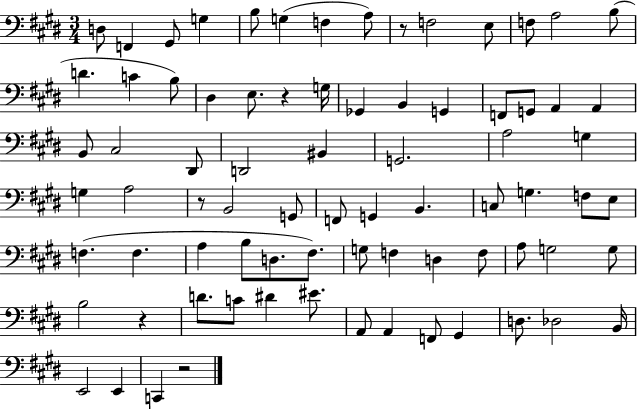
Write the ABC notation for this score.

X:1
T:
M:3/4
L:1/8
K:E clef=bass
=D, =F,,2 G,, =G,2 | B, (=G,2 =F,2 A,) | z =F,4 E, | =F, A,4 (B, |
=D3 =C2 B,) | D,2 E,3/2 z2 =G,/2 | _G,,2 B,,2 =G,,2 | =F,, =G,, A,,2 A,,2 |
B,, C,4 D,, | =D,,4 ^B,,2 | =G,,6 | A,4 =G,2 |
=G,2 A,4 | z B,,4 =G,, | =F,, =G,,2 B,,3 | =C, =G,3 =F, E, |
(=F,3 =F,3 | A,2 B, =D,3/2 F,3/2) | =G, =F,2 =D,2 =F, | A, =G,4 =G, |
B,4 z2 | =D3/2 =C ^D2 ^E3/2 | A,, A,,2 =F,, G,,2 | =D,3/2 _D,4 B,,/2 |
E,,4 E,,2 | =C,,2 z4 |]